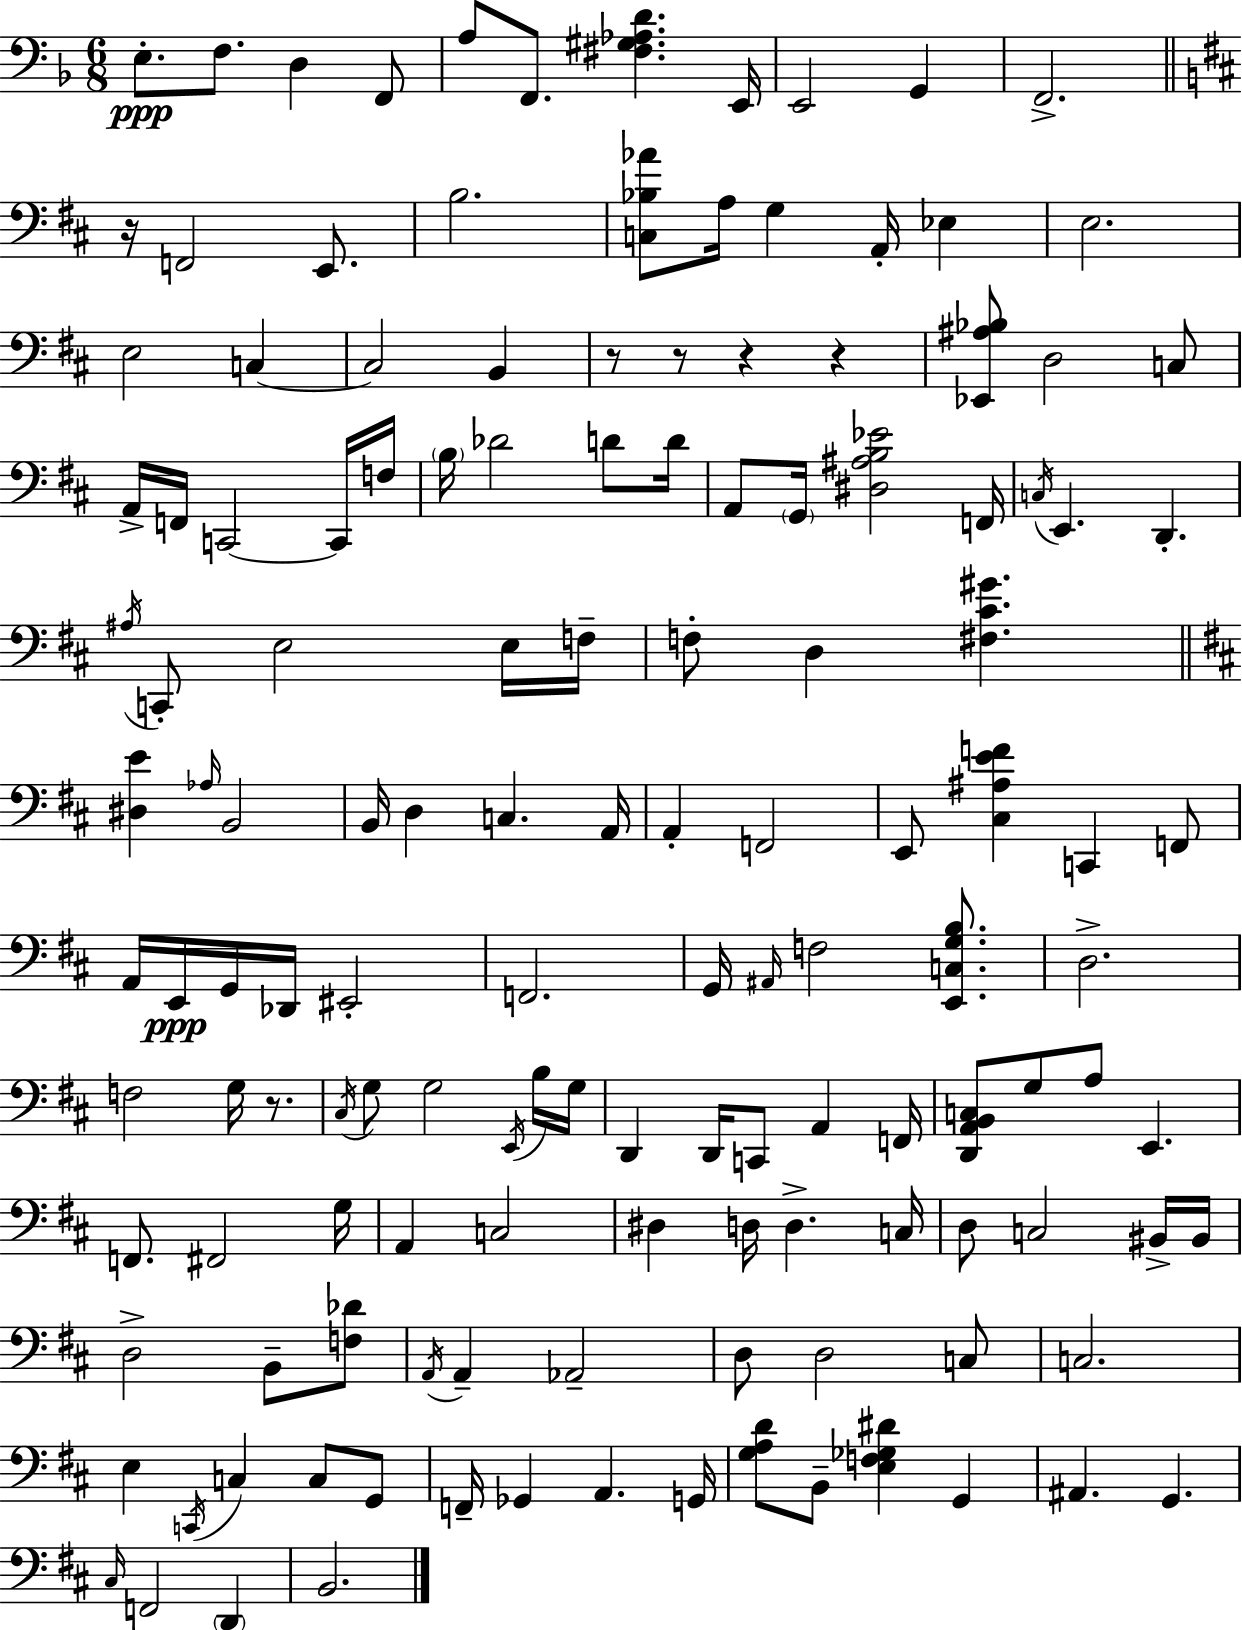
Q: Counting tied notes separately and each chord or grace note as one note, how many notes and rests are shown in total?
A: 140